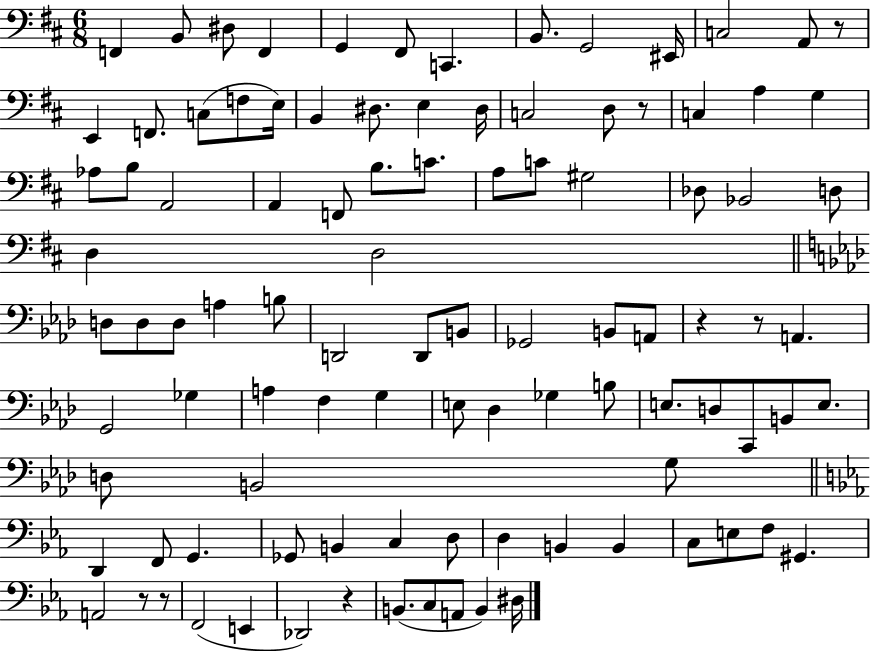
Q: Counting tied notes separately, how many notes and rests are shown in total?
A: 100